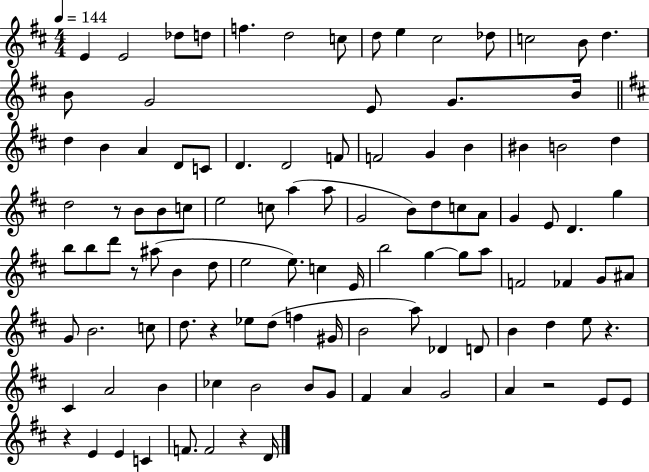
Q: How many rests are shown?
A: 7